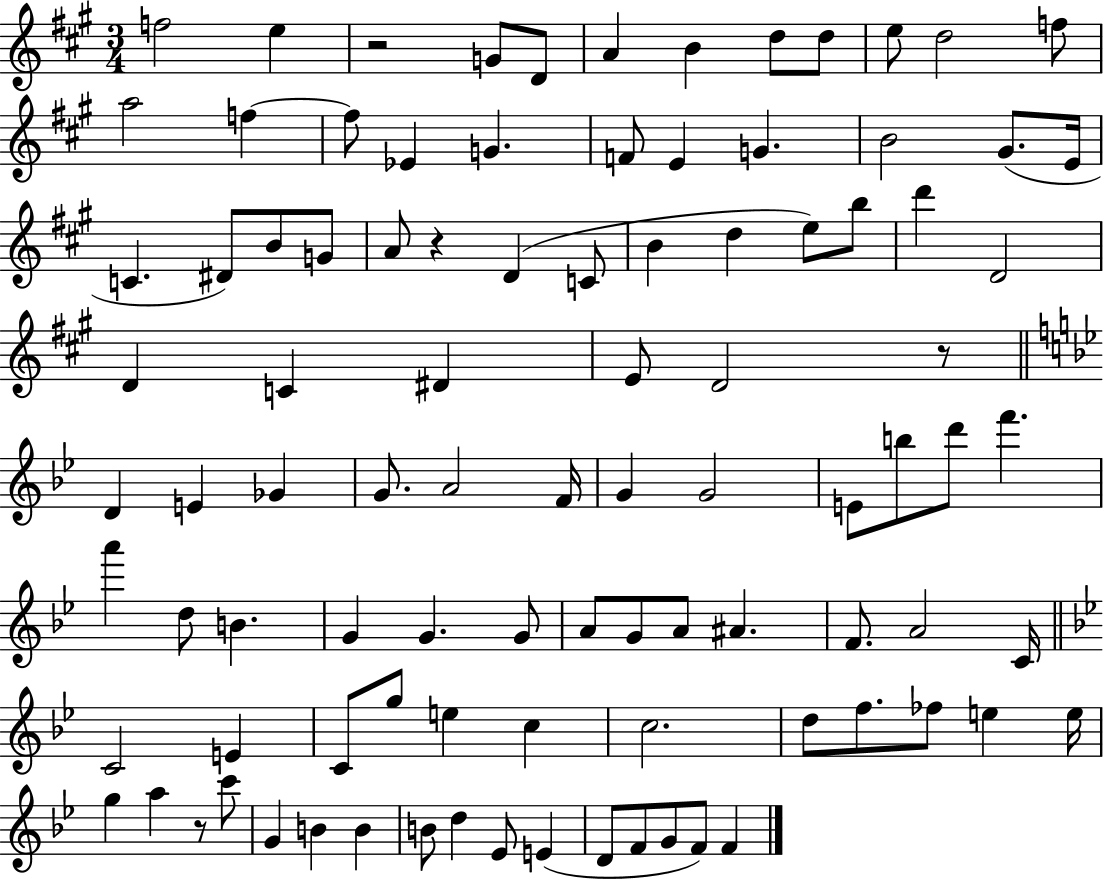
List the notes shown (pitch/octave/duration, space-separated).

F5/h E5/q R/h G4/e D4/e A4/q B4/q D5/e D5/e E5/e D5/h F5/e A5/h F5/q F5/e Eb4/q G4/q. F4/e E4/q G4/q. B4/h G#4/e. E4/s C4/q. D#4/e B4/e G4/e A4/e R/q D4/q C4/e B4/q D5/q E5/e B5/e D6/q D4/h D4/q C4/q D#4/q E4/e D4/h R/e D4/q E4/q Gb4/q G4/e. A4/h F4/s G4/q G4/h E4/e B5/e D6/e F6/q. A6/q D5/e B4/q. G4/q G4/q. G4/e A4/e G4/e A4/e A#4/q. F4/e. A4/h C4/s C4/h E4/q C4/e G5/e E5/q C5/q C5/h. D5/e F5/e. Fb5/e E5/q E5/s G5/q A5/q R/e C6/e G4/q B4/q B4/q B4/e D5/q Eb4/e E4/q D4/e F4/e G4/e F4/e F4/q